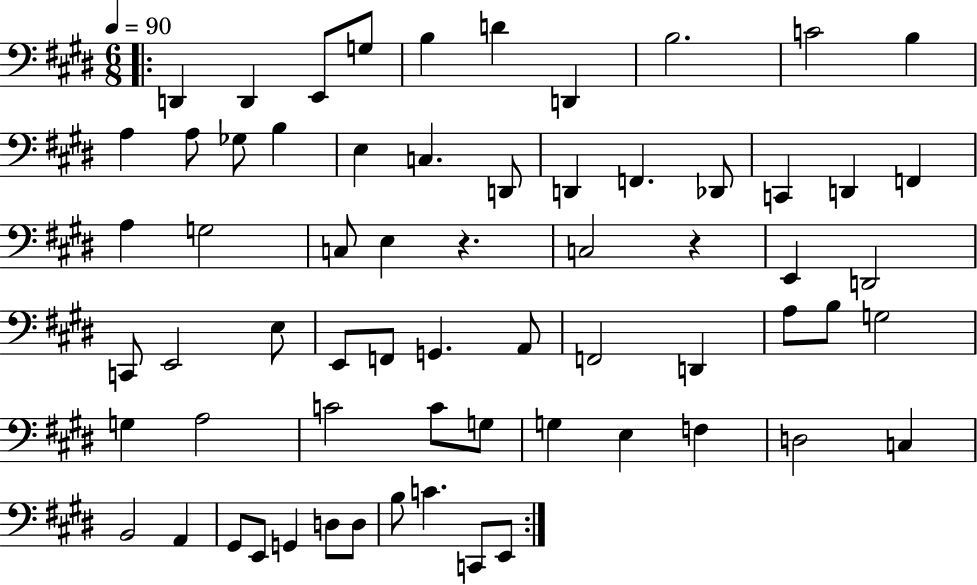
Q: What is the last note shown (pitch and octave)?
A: E2